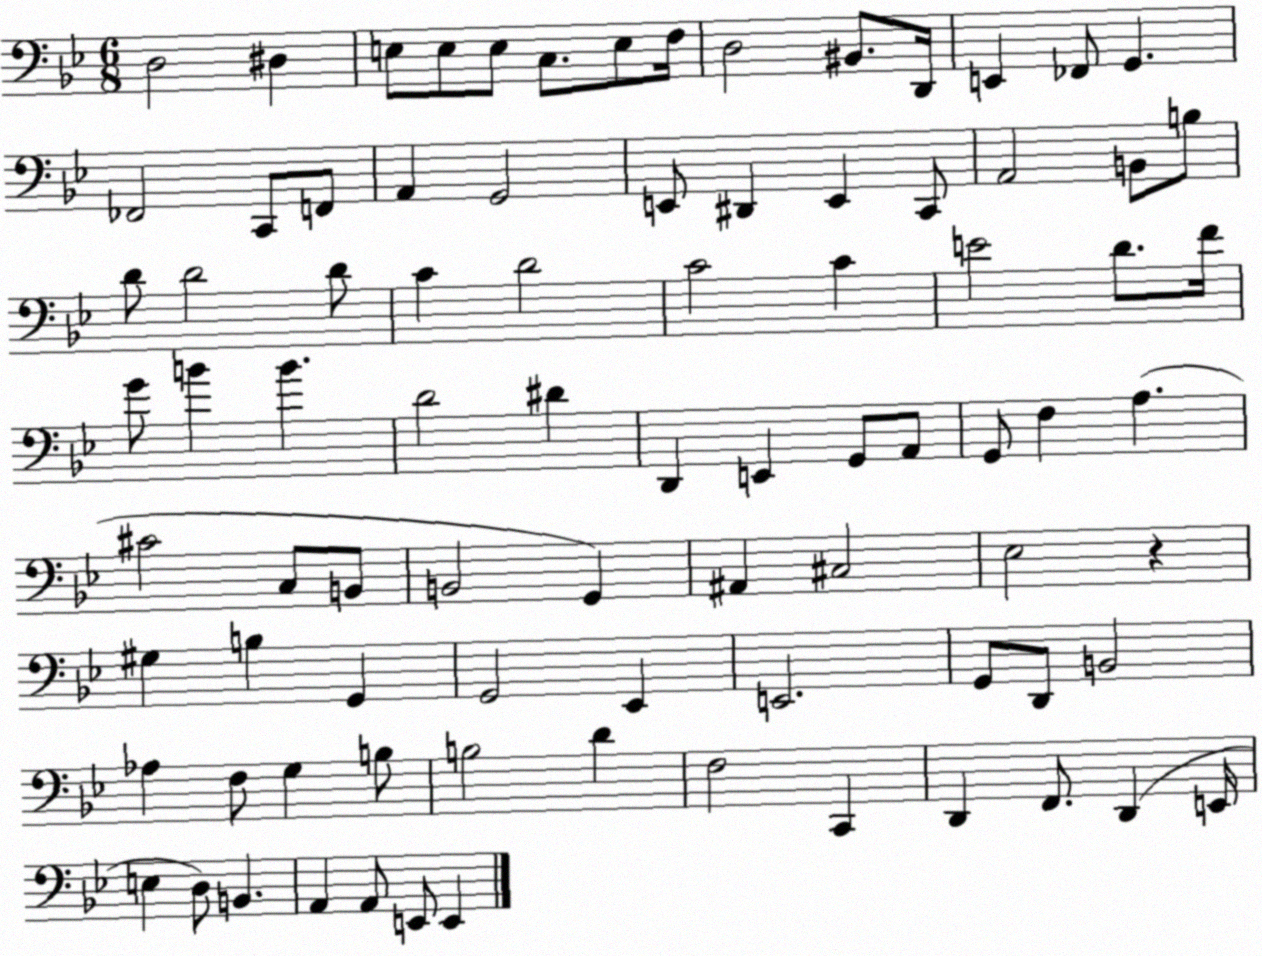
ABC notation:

X:1
T:
M:6/8
L:1/8
K:Bb clef=bass
D,4 ^D,2 | =E, =E, =E, C,3/2 =E, F,/2 | D,4 ^B,,3/2 D,,/2 | =E,,2 _F,, G,,3 |
_F,,4 C,, =F,, | A,,2 G,,4 | =E,, ^D,,2 =E,,2 C,, | A,,4 =B,, =B, |
D D4 D | C2 D4 | C4 C2 | =E4 D3/2 F/2 |
G =B2 =B3 | D4 ^D2 | D,,2 =E,,2 G,, A,, | G,, F,2 (A,3 |
^C4 =C, =B,, | =B,,4 G,,2) | ^A,,2 ^C,4 | E,4 z2 |
^G,2 =B,2 =G,,2 | G,,4 E,,2 | =E,,6 | G,, D,, =B,,4 |
_A,2 F, G,2 =B, | =B,4 D2 | F,4 C,,2 | D,,2 F,,3/2 (D,,2 =E,,/2 |
=E,2 D,) =B,,3 | A,,2 A,, =E,, =E,,2 |]